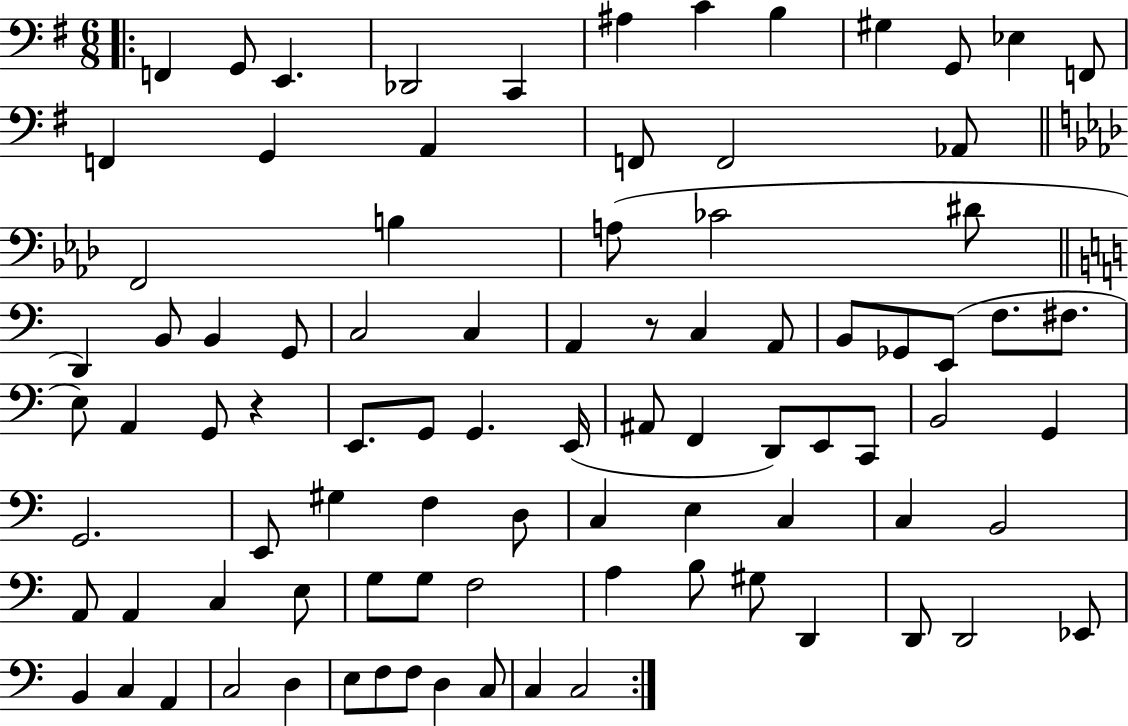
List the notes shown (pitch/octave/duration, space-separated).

F2/q G2/e E2/q. Db2/h C2/q A#3/q C4/q B3/q G#3/q G2/e Eb3/q F2/e F2/q G2/q A2/q F2/e F2/h Ab2/e F2/h B3/q A3/e Cb4/h D#4/e D2/q B2/e B2/q G2/e C3/h C3/q A2/q R/e C3/q A2/e B2/e Gb2/e E2/e F3/e. F#3/e. E3/e A2/q G2/e R/q E2/e. G2/e G2/q. E2/s A#2/e F2/q D2/e E2/e C2/e B2/h G2/q G2/h. E2/e G#3/q F3/q D3/e C3/q E3/q C3/q C3/q B2/h A2/e A2/q C3/q E3/e G3/e G3/e F3/h A3/q B3/e G#3/e D2/q D2/e D2/h Eb2/e B2/q C3/q A2/q C3/h D3/q E3/e F3/e F3/e D3/q C3/e C3/q C3/h